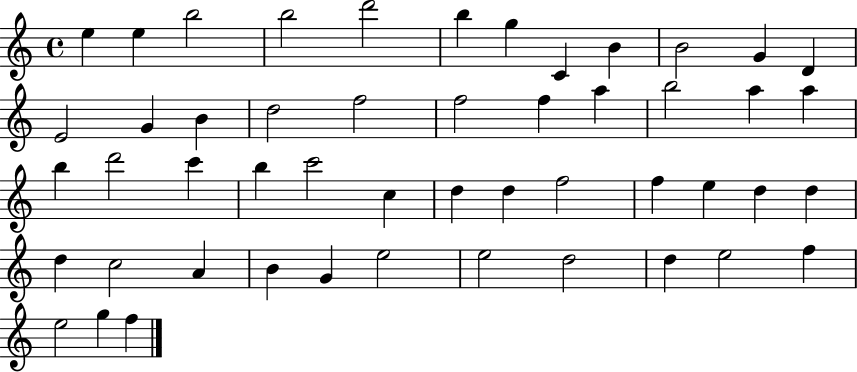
{
  \clef treble
  \time 4/4
  \defaultTimeSignature
  \key c \major
  e''4 e''4 b''2 | b''2 d'''2 | b''4 g''4 c'4 b'4 | b'2 g'4 d'4 | \break e'2 g'4 b'4 | d''2 f''2 | f''2 f''4 a''4 | b''2 a''4 a''4 | \break b''4 d'''2 c'''4 | b''4 c'''2 c''4 | d''4 d''4 f''2 | f''4 e''4 d''4 d''4 | \break d''4 c''2 a'4 | b'4 g'4 e''2 | e''2 d''2 | d''4 e''2 f''4 | \break e''2 g''4 f''4 | \bar "|."
}